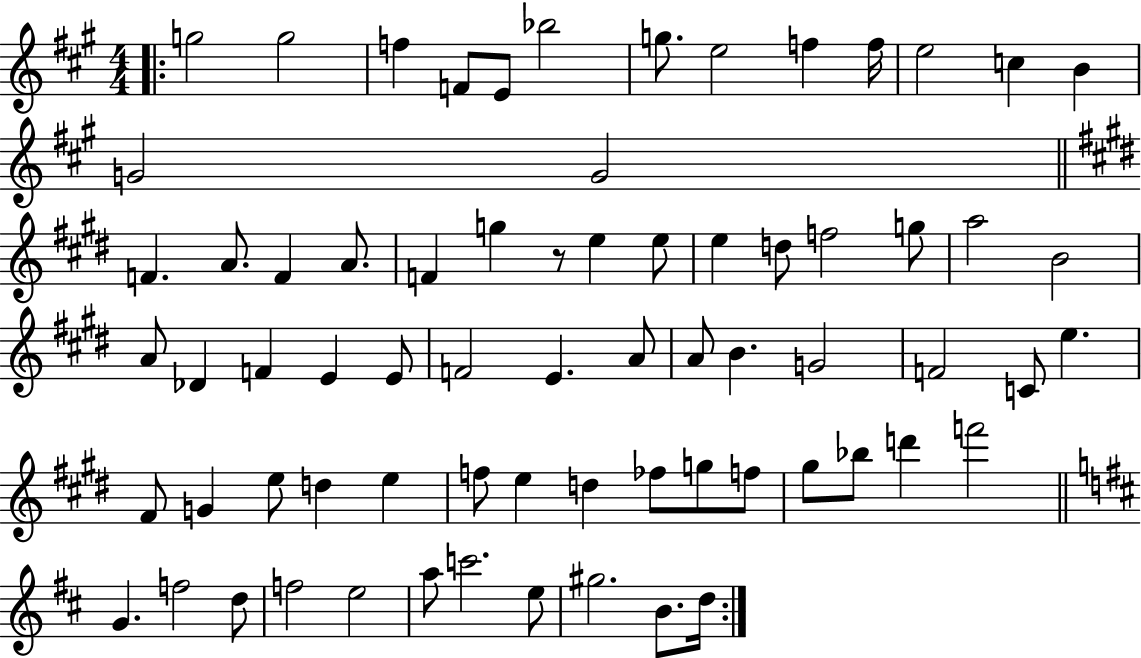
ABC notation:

X:1
T:
M:4/4
L:1/8
K:A
|: =g4 =g4 | =f2 =F E _b4 | =g3/2 e4 =f2 =f/2 | e4 =c2 B2 |
=G4 =G4 ||
K:E
=F3 A3/2 =F2 A3/2 | =F2 =g2 z e2 e | e2 =d =f4 =g | a4 B4 |
A _D2 =F2 E2 E | =F4 E3 A | A B3 =G4 | =F4 =C e3 |
F =G2 e =d2 e2 | =f e2 =d2 _f =g =f | g _b =d'2 =f'4 ||
K:D
G3 =f4 d | =f4 e4 | a =c'6 e | ^g6 B3/2 d/2 :|